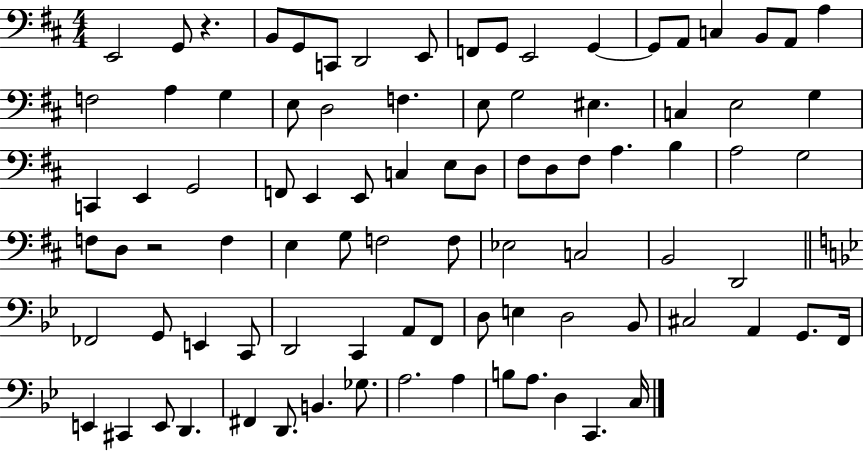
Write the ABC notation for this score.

X:1
T:
M:4/4
L:1/8
K:D clef=bass
E,,4 G,, z3 | B,, G,, =C,, D,,4 E,, | =F,, G,, E,,4 G,,2- | G,, A,, =C,2 B,, A,, A,2 |
=F,4 A,2 G,2 | E, D,4 =F,3 | E, G,4 ^E,3 | =C,2 E,4 G,2 |
=C,,2 E,,2 G,,4 | =F,, E,,2 E,, =C,2 E, D, | F, D, F, A,3 B,2 | A,4 G,4 |
=F, D, z4 =F,2 | E,2 G, =F,4 =F, | _E,4 =C,4 | B,,4 D,,4 ||
K:Gm clef=bass
_F,,4 G,, =E,,2 C,, | D,,4 C,,2 A,, F,, | D, =E,2 D,4 B,, | ^C,4 A,,2 G,,3/2 F,,/2 |
=E,,2 ^C,,2 =E,, D,,3 | ^F,,2 D,,3/2 =B,,3 _G,3/2 | A,6 A,2 | =B, A,3/2 D,2 C,,3 C,/2 |]